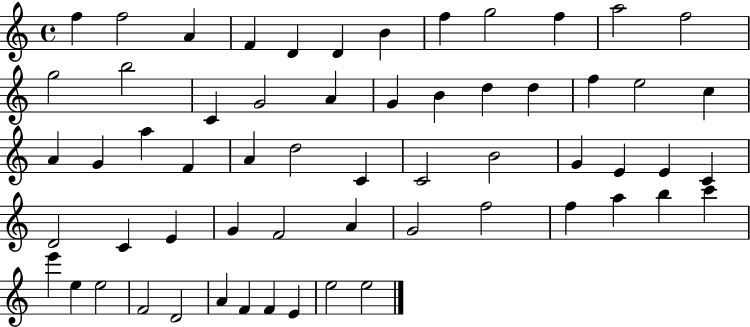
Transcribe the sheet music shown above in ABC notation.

X:1
T:
M:C
L:1/8
K:C
f2 f4 A2 | F2 D2 D2 B2 | f2 g4 f2 | a4 f4 |
g4 b4 | C2 G4 A2 | G2 B2 d2 d2 | f2 e4 c2 |
A2 G2 a2 F2 | A2 d4 C2 | C4 B4 | G2 E2 E2 C2 |
D4 C2 E2 | G2 F4 A2 | G4 f4 | f2 a2 b2 c'2 |
e'2 e2 e4 | F4 D4 | A2 F2 F2 E2 | e4 e4 |]